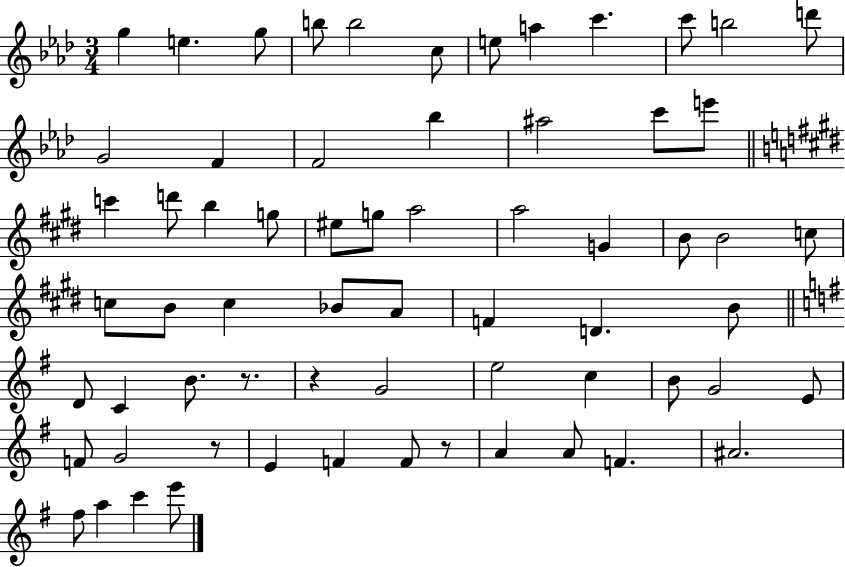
G5/q E5/q. G5/e B5/e B5/h C5/e E5/e A5/q C6/q. C6/e B5/h D6/e G4/h F4/q F4/h Bb5/q A#5/h C6/e E6/e C6/q D6/e B5/q G5/e E#5/e G5/e A5/h A5/h G4/q B4/e B4/h C5/e C5/e B4/e C5/q Bb4/e A4/e F4/q D4/q. B4/e D4/e C4/q B4/e. R/e. R/q G4/h E5/h C5/q B4/e G4/h E4/e F4/e G4/h R/e E4/q F4/q F4/e R/e A4/q A4/e F4/q. A#4/h. F#5/e A5/q C6/q E6/e